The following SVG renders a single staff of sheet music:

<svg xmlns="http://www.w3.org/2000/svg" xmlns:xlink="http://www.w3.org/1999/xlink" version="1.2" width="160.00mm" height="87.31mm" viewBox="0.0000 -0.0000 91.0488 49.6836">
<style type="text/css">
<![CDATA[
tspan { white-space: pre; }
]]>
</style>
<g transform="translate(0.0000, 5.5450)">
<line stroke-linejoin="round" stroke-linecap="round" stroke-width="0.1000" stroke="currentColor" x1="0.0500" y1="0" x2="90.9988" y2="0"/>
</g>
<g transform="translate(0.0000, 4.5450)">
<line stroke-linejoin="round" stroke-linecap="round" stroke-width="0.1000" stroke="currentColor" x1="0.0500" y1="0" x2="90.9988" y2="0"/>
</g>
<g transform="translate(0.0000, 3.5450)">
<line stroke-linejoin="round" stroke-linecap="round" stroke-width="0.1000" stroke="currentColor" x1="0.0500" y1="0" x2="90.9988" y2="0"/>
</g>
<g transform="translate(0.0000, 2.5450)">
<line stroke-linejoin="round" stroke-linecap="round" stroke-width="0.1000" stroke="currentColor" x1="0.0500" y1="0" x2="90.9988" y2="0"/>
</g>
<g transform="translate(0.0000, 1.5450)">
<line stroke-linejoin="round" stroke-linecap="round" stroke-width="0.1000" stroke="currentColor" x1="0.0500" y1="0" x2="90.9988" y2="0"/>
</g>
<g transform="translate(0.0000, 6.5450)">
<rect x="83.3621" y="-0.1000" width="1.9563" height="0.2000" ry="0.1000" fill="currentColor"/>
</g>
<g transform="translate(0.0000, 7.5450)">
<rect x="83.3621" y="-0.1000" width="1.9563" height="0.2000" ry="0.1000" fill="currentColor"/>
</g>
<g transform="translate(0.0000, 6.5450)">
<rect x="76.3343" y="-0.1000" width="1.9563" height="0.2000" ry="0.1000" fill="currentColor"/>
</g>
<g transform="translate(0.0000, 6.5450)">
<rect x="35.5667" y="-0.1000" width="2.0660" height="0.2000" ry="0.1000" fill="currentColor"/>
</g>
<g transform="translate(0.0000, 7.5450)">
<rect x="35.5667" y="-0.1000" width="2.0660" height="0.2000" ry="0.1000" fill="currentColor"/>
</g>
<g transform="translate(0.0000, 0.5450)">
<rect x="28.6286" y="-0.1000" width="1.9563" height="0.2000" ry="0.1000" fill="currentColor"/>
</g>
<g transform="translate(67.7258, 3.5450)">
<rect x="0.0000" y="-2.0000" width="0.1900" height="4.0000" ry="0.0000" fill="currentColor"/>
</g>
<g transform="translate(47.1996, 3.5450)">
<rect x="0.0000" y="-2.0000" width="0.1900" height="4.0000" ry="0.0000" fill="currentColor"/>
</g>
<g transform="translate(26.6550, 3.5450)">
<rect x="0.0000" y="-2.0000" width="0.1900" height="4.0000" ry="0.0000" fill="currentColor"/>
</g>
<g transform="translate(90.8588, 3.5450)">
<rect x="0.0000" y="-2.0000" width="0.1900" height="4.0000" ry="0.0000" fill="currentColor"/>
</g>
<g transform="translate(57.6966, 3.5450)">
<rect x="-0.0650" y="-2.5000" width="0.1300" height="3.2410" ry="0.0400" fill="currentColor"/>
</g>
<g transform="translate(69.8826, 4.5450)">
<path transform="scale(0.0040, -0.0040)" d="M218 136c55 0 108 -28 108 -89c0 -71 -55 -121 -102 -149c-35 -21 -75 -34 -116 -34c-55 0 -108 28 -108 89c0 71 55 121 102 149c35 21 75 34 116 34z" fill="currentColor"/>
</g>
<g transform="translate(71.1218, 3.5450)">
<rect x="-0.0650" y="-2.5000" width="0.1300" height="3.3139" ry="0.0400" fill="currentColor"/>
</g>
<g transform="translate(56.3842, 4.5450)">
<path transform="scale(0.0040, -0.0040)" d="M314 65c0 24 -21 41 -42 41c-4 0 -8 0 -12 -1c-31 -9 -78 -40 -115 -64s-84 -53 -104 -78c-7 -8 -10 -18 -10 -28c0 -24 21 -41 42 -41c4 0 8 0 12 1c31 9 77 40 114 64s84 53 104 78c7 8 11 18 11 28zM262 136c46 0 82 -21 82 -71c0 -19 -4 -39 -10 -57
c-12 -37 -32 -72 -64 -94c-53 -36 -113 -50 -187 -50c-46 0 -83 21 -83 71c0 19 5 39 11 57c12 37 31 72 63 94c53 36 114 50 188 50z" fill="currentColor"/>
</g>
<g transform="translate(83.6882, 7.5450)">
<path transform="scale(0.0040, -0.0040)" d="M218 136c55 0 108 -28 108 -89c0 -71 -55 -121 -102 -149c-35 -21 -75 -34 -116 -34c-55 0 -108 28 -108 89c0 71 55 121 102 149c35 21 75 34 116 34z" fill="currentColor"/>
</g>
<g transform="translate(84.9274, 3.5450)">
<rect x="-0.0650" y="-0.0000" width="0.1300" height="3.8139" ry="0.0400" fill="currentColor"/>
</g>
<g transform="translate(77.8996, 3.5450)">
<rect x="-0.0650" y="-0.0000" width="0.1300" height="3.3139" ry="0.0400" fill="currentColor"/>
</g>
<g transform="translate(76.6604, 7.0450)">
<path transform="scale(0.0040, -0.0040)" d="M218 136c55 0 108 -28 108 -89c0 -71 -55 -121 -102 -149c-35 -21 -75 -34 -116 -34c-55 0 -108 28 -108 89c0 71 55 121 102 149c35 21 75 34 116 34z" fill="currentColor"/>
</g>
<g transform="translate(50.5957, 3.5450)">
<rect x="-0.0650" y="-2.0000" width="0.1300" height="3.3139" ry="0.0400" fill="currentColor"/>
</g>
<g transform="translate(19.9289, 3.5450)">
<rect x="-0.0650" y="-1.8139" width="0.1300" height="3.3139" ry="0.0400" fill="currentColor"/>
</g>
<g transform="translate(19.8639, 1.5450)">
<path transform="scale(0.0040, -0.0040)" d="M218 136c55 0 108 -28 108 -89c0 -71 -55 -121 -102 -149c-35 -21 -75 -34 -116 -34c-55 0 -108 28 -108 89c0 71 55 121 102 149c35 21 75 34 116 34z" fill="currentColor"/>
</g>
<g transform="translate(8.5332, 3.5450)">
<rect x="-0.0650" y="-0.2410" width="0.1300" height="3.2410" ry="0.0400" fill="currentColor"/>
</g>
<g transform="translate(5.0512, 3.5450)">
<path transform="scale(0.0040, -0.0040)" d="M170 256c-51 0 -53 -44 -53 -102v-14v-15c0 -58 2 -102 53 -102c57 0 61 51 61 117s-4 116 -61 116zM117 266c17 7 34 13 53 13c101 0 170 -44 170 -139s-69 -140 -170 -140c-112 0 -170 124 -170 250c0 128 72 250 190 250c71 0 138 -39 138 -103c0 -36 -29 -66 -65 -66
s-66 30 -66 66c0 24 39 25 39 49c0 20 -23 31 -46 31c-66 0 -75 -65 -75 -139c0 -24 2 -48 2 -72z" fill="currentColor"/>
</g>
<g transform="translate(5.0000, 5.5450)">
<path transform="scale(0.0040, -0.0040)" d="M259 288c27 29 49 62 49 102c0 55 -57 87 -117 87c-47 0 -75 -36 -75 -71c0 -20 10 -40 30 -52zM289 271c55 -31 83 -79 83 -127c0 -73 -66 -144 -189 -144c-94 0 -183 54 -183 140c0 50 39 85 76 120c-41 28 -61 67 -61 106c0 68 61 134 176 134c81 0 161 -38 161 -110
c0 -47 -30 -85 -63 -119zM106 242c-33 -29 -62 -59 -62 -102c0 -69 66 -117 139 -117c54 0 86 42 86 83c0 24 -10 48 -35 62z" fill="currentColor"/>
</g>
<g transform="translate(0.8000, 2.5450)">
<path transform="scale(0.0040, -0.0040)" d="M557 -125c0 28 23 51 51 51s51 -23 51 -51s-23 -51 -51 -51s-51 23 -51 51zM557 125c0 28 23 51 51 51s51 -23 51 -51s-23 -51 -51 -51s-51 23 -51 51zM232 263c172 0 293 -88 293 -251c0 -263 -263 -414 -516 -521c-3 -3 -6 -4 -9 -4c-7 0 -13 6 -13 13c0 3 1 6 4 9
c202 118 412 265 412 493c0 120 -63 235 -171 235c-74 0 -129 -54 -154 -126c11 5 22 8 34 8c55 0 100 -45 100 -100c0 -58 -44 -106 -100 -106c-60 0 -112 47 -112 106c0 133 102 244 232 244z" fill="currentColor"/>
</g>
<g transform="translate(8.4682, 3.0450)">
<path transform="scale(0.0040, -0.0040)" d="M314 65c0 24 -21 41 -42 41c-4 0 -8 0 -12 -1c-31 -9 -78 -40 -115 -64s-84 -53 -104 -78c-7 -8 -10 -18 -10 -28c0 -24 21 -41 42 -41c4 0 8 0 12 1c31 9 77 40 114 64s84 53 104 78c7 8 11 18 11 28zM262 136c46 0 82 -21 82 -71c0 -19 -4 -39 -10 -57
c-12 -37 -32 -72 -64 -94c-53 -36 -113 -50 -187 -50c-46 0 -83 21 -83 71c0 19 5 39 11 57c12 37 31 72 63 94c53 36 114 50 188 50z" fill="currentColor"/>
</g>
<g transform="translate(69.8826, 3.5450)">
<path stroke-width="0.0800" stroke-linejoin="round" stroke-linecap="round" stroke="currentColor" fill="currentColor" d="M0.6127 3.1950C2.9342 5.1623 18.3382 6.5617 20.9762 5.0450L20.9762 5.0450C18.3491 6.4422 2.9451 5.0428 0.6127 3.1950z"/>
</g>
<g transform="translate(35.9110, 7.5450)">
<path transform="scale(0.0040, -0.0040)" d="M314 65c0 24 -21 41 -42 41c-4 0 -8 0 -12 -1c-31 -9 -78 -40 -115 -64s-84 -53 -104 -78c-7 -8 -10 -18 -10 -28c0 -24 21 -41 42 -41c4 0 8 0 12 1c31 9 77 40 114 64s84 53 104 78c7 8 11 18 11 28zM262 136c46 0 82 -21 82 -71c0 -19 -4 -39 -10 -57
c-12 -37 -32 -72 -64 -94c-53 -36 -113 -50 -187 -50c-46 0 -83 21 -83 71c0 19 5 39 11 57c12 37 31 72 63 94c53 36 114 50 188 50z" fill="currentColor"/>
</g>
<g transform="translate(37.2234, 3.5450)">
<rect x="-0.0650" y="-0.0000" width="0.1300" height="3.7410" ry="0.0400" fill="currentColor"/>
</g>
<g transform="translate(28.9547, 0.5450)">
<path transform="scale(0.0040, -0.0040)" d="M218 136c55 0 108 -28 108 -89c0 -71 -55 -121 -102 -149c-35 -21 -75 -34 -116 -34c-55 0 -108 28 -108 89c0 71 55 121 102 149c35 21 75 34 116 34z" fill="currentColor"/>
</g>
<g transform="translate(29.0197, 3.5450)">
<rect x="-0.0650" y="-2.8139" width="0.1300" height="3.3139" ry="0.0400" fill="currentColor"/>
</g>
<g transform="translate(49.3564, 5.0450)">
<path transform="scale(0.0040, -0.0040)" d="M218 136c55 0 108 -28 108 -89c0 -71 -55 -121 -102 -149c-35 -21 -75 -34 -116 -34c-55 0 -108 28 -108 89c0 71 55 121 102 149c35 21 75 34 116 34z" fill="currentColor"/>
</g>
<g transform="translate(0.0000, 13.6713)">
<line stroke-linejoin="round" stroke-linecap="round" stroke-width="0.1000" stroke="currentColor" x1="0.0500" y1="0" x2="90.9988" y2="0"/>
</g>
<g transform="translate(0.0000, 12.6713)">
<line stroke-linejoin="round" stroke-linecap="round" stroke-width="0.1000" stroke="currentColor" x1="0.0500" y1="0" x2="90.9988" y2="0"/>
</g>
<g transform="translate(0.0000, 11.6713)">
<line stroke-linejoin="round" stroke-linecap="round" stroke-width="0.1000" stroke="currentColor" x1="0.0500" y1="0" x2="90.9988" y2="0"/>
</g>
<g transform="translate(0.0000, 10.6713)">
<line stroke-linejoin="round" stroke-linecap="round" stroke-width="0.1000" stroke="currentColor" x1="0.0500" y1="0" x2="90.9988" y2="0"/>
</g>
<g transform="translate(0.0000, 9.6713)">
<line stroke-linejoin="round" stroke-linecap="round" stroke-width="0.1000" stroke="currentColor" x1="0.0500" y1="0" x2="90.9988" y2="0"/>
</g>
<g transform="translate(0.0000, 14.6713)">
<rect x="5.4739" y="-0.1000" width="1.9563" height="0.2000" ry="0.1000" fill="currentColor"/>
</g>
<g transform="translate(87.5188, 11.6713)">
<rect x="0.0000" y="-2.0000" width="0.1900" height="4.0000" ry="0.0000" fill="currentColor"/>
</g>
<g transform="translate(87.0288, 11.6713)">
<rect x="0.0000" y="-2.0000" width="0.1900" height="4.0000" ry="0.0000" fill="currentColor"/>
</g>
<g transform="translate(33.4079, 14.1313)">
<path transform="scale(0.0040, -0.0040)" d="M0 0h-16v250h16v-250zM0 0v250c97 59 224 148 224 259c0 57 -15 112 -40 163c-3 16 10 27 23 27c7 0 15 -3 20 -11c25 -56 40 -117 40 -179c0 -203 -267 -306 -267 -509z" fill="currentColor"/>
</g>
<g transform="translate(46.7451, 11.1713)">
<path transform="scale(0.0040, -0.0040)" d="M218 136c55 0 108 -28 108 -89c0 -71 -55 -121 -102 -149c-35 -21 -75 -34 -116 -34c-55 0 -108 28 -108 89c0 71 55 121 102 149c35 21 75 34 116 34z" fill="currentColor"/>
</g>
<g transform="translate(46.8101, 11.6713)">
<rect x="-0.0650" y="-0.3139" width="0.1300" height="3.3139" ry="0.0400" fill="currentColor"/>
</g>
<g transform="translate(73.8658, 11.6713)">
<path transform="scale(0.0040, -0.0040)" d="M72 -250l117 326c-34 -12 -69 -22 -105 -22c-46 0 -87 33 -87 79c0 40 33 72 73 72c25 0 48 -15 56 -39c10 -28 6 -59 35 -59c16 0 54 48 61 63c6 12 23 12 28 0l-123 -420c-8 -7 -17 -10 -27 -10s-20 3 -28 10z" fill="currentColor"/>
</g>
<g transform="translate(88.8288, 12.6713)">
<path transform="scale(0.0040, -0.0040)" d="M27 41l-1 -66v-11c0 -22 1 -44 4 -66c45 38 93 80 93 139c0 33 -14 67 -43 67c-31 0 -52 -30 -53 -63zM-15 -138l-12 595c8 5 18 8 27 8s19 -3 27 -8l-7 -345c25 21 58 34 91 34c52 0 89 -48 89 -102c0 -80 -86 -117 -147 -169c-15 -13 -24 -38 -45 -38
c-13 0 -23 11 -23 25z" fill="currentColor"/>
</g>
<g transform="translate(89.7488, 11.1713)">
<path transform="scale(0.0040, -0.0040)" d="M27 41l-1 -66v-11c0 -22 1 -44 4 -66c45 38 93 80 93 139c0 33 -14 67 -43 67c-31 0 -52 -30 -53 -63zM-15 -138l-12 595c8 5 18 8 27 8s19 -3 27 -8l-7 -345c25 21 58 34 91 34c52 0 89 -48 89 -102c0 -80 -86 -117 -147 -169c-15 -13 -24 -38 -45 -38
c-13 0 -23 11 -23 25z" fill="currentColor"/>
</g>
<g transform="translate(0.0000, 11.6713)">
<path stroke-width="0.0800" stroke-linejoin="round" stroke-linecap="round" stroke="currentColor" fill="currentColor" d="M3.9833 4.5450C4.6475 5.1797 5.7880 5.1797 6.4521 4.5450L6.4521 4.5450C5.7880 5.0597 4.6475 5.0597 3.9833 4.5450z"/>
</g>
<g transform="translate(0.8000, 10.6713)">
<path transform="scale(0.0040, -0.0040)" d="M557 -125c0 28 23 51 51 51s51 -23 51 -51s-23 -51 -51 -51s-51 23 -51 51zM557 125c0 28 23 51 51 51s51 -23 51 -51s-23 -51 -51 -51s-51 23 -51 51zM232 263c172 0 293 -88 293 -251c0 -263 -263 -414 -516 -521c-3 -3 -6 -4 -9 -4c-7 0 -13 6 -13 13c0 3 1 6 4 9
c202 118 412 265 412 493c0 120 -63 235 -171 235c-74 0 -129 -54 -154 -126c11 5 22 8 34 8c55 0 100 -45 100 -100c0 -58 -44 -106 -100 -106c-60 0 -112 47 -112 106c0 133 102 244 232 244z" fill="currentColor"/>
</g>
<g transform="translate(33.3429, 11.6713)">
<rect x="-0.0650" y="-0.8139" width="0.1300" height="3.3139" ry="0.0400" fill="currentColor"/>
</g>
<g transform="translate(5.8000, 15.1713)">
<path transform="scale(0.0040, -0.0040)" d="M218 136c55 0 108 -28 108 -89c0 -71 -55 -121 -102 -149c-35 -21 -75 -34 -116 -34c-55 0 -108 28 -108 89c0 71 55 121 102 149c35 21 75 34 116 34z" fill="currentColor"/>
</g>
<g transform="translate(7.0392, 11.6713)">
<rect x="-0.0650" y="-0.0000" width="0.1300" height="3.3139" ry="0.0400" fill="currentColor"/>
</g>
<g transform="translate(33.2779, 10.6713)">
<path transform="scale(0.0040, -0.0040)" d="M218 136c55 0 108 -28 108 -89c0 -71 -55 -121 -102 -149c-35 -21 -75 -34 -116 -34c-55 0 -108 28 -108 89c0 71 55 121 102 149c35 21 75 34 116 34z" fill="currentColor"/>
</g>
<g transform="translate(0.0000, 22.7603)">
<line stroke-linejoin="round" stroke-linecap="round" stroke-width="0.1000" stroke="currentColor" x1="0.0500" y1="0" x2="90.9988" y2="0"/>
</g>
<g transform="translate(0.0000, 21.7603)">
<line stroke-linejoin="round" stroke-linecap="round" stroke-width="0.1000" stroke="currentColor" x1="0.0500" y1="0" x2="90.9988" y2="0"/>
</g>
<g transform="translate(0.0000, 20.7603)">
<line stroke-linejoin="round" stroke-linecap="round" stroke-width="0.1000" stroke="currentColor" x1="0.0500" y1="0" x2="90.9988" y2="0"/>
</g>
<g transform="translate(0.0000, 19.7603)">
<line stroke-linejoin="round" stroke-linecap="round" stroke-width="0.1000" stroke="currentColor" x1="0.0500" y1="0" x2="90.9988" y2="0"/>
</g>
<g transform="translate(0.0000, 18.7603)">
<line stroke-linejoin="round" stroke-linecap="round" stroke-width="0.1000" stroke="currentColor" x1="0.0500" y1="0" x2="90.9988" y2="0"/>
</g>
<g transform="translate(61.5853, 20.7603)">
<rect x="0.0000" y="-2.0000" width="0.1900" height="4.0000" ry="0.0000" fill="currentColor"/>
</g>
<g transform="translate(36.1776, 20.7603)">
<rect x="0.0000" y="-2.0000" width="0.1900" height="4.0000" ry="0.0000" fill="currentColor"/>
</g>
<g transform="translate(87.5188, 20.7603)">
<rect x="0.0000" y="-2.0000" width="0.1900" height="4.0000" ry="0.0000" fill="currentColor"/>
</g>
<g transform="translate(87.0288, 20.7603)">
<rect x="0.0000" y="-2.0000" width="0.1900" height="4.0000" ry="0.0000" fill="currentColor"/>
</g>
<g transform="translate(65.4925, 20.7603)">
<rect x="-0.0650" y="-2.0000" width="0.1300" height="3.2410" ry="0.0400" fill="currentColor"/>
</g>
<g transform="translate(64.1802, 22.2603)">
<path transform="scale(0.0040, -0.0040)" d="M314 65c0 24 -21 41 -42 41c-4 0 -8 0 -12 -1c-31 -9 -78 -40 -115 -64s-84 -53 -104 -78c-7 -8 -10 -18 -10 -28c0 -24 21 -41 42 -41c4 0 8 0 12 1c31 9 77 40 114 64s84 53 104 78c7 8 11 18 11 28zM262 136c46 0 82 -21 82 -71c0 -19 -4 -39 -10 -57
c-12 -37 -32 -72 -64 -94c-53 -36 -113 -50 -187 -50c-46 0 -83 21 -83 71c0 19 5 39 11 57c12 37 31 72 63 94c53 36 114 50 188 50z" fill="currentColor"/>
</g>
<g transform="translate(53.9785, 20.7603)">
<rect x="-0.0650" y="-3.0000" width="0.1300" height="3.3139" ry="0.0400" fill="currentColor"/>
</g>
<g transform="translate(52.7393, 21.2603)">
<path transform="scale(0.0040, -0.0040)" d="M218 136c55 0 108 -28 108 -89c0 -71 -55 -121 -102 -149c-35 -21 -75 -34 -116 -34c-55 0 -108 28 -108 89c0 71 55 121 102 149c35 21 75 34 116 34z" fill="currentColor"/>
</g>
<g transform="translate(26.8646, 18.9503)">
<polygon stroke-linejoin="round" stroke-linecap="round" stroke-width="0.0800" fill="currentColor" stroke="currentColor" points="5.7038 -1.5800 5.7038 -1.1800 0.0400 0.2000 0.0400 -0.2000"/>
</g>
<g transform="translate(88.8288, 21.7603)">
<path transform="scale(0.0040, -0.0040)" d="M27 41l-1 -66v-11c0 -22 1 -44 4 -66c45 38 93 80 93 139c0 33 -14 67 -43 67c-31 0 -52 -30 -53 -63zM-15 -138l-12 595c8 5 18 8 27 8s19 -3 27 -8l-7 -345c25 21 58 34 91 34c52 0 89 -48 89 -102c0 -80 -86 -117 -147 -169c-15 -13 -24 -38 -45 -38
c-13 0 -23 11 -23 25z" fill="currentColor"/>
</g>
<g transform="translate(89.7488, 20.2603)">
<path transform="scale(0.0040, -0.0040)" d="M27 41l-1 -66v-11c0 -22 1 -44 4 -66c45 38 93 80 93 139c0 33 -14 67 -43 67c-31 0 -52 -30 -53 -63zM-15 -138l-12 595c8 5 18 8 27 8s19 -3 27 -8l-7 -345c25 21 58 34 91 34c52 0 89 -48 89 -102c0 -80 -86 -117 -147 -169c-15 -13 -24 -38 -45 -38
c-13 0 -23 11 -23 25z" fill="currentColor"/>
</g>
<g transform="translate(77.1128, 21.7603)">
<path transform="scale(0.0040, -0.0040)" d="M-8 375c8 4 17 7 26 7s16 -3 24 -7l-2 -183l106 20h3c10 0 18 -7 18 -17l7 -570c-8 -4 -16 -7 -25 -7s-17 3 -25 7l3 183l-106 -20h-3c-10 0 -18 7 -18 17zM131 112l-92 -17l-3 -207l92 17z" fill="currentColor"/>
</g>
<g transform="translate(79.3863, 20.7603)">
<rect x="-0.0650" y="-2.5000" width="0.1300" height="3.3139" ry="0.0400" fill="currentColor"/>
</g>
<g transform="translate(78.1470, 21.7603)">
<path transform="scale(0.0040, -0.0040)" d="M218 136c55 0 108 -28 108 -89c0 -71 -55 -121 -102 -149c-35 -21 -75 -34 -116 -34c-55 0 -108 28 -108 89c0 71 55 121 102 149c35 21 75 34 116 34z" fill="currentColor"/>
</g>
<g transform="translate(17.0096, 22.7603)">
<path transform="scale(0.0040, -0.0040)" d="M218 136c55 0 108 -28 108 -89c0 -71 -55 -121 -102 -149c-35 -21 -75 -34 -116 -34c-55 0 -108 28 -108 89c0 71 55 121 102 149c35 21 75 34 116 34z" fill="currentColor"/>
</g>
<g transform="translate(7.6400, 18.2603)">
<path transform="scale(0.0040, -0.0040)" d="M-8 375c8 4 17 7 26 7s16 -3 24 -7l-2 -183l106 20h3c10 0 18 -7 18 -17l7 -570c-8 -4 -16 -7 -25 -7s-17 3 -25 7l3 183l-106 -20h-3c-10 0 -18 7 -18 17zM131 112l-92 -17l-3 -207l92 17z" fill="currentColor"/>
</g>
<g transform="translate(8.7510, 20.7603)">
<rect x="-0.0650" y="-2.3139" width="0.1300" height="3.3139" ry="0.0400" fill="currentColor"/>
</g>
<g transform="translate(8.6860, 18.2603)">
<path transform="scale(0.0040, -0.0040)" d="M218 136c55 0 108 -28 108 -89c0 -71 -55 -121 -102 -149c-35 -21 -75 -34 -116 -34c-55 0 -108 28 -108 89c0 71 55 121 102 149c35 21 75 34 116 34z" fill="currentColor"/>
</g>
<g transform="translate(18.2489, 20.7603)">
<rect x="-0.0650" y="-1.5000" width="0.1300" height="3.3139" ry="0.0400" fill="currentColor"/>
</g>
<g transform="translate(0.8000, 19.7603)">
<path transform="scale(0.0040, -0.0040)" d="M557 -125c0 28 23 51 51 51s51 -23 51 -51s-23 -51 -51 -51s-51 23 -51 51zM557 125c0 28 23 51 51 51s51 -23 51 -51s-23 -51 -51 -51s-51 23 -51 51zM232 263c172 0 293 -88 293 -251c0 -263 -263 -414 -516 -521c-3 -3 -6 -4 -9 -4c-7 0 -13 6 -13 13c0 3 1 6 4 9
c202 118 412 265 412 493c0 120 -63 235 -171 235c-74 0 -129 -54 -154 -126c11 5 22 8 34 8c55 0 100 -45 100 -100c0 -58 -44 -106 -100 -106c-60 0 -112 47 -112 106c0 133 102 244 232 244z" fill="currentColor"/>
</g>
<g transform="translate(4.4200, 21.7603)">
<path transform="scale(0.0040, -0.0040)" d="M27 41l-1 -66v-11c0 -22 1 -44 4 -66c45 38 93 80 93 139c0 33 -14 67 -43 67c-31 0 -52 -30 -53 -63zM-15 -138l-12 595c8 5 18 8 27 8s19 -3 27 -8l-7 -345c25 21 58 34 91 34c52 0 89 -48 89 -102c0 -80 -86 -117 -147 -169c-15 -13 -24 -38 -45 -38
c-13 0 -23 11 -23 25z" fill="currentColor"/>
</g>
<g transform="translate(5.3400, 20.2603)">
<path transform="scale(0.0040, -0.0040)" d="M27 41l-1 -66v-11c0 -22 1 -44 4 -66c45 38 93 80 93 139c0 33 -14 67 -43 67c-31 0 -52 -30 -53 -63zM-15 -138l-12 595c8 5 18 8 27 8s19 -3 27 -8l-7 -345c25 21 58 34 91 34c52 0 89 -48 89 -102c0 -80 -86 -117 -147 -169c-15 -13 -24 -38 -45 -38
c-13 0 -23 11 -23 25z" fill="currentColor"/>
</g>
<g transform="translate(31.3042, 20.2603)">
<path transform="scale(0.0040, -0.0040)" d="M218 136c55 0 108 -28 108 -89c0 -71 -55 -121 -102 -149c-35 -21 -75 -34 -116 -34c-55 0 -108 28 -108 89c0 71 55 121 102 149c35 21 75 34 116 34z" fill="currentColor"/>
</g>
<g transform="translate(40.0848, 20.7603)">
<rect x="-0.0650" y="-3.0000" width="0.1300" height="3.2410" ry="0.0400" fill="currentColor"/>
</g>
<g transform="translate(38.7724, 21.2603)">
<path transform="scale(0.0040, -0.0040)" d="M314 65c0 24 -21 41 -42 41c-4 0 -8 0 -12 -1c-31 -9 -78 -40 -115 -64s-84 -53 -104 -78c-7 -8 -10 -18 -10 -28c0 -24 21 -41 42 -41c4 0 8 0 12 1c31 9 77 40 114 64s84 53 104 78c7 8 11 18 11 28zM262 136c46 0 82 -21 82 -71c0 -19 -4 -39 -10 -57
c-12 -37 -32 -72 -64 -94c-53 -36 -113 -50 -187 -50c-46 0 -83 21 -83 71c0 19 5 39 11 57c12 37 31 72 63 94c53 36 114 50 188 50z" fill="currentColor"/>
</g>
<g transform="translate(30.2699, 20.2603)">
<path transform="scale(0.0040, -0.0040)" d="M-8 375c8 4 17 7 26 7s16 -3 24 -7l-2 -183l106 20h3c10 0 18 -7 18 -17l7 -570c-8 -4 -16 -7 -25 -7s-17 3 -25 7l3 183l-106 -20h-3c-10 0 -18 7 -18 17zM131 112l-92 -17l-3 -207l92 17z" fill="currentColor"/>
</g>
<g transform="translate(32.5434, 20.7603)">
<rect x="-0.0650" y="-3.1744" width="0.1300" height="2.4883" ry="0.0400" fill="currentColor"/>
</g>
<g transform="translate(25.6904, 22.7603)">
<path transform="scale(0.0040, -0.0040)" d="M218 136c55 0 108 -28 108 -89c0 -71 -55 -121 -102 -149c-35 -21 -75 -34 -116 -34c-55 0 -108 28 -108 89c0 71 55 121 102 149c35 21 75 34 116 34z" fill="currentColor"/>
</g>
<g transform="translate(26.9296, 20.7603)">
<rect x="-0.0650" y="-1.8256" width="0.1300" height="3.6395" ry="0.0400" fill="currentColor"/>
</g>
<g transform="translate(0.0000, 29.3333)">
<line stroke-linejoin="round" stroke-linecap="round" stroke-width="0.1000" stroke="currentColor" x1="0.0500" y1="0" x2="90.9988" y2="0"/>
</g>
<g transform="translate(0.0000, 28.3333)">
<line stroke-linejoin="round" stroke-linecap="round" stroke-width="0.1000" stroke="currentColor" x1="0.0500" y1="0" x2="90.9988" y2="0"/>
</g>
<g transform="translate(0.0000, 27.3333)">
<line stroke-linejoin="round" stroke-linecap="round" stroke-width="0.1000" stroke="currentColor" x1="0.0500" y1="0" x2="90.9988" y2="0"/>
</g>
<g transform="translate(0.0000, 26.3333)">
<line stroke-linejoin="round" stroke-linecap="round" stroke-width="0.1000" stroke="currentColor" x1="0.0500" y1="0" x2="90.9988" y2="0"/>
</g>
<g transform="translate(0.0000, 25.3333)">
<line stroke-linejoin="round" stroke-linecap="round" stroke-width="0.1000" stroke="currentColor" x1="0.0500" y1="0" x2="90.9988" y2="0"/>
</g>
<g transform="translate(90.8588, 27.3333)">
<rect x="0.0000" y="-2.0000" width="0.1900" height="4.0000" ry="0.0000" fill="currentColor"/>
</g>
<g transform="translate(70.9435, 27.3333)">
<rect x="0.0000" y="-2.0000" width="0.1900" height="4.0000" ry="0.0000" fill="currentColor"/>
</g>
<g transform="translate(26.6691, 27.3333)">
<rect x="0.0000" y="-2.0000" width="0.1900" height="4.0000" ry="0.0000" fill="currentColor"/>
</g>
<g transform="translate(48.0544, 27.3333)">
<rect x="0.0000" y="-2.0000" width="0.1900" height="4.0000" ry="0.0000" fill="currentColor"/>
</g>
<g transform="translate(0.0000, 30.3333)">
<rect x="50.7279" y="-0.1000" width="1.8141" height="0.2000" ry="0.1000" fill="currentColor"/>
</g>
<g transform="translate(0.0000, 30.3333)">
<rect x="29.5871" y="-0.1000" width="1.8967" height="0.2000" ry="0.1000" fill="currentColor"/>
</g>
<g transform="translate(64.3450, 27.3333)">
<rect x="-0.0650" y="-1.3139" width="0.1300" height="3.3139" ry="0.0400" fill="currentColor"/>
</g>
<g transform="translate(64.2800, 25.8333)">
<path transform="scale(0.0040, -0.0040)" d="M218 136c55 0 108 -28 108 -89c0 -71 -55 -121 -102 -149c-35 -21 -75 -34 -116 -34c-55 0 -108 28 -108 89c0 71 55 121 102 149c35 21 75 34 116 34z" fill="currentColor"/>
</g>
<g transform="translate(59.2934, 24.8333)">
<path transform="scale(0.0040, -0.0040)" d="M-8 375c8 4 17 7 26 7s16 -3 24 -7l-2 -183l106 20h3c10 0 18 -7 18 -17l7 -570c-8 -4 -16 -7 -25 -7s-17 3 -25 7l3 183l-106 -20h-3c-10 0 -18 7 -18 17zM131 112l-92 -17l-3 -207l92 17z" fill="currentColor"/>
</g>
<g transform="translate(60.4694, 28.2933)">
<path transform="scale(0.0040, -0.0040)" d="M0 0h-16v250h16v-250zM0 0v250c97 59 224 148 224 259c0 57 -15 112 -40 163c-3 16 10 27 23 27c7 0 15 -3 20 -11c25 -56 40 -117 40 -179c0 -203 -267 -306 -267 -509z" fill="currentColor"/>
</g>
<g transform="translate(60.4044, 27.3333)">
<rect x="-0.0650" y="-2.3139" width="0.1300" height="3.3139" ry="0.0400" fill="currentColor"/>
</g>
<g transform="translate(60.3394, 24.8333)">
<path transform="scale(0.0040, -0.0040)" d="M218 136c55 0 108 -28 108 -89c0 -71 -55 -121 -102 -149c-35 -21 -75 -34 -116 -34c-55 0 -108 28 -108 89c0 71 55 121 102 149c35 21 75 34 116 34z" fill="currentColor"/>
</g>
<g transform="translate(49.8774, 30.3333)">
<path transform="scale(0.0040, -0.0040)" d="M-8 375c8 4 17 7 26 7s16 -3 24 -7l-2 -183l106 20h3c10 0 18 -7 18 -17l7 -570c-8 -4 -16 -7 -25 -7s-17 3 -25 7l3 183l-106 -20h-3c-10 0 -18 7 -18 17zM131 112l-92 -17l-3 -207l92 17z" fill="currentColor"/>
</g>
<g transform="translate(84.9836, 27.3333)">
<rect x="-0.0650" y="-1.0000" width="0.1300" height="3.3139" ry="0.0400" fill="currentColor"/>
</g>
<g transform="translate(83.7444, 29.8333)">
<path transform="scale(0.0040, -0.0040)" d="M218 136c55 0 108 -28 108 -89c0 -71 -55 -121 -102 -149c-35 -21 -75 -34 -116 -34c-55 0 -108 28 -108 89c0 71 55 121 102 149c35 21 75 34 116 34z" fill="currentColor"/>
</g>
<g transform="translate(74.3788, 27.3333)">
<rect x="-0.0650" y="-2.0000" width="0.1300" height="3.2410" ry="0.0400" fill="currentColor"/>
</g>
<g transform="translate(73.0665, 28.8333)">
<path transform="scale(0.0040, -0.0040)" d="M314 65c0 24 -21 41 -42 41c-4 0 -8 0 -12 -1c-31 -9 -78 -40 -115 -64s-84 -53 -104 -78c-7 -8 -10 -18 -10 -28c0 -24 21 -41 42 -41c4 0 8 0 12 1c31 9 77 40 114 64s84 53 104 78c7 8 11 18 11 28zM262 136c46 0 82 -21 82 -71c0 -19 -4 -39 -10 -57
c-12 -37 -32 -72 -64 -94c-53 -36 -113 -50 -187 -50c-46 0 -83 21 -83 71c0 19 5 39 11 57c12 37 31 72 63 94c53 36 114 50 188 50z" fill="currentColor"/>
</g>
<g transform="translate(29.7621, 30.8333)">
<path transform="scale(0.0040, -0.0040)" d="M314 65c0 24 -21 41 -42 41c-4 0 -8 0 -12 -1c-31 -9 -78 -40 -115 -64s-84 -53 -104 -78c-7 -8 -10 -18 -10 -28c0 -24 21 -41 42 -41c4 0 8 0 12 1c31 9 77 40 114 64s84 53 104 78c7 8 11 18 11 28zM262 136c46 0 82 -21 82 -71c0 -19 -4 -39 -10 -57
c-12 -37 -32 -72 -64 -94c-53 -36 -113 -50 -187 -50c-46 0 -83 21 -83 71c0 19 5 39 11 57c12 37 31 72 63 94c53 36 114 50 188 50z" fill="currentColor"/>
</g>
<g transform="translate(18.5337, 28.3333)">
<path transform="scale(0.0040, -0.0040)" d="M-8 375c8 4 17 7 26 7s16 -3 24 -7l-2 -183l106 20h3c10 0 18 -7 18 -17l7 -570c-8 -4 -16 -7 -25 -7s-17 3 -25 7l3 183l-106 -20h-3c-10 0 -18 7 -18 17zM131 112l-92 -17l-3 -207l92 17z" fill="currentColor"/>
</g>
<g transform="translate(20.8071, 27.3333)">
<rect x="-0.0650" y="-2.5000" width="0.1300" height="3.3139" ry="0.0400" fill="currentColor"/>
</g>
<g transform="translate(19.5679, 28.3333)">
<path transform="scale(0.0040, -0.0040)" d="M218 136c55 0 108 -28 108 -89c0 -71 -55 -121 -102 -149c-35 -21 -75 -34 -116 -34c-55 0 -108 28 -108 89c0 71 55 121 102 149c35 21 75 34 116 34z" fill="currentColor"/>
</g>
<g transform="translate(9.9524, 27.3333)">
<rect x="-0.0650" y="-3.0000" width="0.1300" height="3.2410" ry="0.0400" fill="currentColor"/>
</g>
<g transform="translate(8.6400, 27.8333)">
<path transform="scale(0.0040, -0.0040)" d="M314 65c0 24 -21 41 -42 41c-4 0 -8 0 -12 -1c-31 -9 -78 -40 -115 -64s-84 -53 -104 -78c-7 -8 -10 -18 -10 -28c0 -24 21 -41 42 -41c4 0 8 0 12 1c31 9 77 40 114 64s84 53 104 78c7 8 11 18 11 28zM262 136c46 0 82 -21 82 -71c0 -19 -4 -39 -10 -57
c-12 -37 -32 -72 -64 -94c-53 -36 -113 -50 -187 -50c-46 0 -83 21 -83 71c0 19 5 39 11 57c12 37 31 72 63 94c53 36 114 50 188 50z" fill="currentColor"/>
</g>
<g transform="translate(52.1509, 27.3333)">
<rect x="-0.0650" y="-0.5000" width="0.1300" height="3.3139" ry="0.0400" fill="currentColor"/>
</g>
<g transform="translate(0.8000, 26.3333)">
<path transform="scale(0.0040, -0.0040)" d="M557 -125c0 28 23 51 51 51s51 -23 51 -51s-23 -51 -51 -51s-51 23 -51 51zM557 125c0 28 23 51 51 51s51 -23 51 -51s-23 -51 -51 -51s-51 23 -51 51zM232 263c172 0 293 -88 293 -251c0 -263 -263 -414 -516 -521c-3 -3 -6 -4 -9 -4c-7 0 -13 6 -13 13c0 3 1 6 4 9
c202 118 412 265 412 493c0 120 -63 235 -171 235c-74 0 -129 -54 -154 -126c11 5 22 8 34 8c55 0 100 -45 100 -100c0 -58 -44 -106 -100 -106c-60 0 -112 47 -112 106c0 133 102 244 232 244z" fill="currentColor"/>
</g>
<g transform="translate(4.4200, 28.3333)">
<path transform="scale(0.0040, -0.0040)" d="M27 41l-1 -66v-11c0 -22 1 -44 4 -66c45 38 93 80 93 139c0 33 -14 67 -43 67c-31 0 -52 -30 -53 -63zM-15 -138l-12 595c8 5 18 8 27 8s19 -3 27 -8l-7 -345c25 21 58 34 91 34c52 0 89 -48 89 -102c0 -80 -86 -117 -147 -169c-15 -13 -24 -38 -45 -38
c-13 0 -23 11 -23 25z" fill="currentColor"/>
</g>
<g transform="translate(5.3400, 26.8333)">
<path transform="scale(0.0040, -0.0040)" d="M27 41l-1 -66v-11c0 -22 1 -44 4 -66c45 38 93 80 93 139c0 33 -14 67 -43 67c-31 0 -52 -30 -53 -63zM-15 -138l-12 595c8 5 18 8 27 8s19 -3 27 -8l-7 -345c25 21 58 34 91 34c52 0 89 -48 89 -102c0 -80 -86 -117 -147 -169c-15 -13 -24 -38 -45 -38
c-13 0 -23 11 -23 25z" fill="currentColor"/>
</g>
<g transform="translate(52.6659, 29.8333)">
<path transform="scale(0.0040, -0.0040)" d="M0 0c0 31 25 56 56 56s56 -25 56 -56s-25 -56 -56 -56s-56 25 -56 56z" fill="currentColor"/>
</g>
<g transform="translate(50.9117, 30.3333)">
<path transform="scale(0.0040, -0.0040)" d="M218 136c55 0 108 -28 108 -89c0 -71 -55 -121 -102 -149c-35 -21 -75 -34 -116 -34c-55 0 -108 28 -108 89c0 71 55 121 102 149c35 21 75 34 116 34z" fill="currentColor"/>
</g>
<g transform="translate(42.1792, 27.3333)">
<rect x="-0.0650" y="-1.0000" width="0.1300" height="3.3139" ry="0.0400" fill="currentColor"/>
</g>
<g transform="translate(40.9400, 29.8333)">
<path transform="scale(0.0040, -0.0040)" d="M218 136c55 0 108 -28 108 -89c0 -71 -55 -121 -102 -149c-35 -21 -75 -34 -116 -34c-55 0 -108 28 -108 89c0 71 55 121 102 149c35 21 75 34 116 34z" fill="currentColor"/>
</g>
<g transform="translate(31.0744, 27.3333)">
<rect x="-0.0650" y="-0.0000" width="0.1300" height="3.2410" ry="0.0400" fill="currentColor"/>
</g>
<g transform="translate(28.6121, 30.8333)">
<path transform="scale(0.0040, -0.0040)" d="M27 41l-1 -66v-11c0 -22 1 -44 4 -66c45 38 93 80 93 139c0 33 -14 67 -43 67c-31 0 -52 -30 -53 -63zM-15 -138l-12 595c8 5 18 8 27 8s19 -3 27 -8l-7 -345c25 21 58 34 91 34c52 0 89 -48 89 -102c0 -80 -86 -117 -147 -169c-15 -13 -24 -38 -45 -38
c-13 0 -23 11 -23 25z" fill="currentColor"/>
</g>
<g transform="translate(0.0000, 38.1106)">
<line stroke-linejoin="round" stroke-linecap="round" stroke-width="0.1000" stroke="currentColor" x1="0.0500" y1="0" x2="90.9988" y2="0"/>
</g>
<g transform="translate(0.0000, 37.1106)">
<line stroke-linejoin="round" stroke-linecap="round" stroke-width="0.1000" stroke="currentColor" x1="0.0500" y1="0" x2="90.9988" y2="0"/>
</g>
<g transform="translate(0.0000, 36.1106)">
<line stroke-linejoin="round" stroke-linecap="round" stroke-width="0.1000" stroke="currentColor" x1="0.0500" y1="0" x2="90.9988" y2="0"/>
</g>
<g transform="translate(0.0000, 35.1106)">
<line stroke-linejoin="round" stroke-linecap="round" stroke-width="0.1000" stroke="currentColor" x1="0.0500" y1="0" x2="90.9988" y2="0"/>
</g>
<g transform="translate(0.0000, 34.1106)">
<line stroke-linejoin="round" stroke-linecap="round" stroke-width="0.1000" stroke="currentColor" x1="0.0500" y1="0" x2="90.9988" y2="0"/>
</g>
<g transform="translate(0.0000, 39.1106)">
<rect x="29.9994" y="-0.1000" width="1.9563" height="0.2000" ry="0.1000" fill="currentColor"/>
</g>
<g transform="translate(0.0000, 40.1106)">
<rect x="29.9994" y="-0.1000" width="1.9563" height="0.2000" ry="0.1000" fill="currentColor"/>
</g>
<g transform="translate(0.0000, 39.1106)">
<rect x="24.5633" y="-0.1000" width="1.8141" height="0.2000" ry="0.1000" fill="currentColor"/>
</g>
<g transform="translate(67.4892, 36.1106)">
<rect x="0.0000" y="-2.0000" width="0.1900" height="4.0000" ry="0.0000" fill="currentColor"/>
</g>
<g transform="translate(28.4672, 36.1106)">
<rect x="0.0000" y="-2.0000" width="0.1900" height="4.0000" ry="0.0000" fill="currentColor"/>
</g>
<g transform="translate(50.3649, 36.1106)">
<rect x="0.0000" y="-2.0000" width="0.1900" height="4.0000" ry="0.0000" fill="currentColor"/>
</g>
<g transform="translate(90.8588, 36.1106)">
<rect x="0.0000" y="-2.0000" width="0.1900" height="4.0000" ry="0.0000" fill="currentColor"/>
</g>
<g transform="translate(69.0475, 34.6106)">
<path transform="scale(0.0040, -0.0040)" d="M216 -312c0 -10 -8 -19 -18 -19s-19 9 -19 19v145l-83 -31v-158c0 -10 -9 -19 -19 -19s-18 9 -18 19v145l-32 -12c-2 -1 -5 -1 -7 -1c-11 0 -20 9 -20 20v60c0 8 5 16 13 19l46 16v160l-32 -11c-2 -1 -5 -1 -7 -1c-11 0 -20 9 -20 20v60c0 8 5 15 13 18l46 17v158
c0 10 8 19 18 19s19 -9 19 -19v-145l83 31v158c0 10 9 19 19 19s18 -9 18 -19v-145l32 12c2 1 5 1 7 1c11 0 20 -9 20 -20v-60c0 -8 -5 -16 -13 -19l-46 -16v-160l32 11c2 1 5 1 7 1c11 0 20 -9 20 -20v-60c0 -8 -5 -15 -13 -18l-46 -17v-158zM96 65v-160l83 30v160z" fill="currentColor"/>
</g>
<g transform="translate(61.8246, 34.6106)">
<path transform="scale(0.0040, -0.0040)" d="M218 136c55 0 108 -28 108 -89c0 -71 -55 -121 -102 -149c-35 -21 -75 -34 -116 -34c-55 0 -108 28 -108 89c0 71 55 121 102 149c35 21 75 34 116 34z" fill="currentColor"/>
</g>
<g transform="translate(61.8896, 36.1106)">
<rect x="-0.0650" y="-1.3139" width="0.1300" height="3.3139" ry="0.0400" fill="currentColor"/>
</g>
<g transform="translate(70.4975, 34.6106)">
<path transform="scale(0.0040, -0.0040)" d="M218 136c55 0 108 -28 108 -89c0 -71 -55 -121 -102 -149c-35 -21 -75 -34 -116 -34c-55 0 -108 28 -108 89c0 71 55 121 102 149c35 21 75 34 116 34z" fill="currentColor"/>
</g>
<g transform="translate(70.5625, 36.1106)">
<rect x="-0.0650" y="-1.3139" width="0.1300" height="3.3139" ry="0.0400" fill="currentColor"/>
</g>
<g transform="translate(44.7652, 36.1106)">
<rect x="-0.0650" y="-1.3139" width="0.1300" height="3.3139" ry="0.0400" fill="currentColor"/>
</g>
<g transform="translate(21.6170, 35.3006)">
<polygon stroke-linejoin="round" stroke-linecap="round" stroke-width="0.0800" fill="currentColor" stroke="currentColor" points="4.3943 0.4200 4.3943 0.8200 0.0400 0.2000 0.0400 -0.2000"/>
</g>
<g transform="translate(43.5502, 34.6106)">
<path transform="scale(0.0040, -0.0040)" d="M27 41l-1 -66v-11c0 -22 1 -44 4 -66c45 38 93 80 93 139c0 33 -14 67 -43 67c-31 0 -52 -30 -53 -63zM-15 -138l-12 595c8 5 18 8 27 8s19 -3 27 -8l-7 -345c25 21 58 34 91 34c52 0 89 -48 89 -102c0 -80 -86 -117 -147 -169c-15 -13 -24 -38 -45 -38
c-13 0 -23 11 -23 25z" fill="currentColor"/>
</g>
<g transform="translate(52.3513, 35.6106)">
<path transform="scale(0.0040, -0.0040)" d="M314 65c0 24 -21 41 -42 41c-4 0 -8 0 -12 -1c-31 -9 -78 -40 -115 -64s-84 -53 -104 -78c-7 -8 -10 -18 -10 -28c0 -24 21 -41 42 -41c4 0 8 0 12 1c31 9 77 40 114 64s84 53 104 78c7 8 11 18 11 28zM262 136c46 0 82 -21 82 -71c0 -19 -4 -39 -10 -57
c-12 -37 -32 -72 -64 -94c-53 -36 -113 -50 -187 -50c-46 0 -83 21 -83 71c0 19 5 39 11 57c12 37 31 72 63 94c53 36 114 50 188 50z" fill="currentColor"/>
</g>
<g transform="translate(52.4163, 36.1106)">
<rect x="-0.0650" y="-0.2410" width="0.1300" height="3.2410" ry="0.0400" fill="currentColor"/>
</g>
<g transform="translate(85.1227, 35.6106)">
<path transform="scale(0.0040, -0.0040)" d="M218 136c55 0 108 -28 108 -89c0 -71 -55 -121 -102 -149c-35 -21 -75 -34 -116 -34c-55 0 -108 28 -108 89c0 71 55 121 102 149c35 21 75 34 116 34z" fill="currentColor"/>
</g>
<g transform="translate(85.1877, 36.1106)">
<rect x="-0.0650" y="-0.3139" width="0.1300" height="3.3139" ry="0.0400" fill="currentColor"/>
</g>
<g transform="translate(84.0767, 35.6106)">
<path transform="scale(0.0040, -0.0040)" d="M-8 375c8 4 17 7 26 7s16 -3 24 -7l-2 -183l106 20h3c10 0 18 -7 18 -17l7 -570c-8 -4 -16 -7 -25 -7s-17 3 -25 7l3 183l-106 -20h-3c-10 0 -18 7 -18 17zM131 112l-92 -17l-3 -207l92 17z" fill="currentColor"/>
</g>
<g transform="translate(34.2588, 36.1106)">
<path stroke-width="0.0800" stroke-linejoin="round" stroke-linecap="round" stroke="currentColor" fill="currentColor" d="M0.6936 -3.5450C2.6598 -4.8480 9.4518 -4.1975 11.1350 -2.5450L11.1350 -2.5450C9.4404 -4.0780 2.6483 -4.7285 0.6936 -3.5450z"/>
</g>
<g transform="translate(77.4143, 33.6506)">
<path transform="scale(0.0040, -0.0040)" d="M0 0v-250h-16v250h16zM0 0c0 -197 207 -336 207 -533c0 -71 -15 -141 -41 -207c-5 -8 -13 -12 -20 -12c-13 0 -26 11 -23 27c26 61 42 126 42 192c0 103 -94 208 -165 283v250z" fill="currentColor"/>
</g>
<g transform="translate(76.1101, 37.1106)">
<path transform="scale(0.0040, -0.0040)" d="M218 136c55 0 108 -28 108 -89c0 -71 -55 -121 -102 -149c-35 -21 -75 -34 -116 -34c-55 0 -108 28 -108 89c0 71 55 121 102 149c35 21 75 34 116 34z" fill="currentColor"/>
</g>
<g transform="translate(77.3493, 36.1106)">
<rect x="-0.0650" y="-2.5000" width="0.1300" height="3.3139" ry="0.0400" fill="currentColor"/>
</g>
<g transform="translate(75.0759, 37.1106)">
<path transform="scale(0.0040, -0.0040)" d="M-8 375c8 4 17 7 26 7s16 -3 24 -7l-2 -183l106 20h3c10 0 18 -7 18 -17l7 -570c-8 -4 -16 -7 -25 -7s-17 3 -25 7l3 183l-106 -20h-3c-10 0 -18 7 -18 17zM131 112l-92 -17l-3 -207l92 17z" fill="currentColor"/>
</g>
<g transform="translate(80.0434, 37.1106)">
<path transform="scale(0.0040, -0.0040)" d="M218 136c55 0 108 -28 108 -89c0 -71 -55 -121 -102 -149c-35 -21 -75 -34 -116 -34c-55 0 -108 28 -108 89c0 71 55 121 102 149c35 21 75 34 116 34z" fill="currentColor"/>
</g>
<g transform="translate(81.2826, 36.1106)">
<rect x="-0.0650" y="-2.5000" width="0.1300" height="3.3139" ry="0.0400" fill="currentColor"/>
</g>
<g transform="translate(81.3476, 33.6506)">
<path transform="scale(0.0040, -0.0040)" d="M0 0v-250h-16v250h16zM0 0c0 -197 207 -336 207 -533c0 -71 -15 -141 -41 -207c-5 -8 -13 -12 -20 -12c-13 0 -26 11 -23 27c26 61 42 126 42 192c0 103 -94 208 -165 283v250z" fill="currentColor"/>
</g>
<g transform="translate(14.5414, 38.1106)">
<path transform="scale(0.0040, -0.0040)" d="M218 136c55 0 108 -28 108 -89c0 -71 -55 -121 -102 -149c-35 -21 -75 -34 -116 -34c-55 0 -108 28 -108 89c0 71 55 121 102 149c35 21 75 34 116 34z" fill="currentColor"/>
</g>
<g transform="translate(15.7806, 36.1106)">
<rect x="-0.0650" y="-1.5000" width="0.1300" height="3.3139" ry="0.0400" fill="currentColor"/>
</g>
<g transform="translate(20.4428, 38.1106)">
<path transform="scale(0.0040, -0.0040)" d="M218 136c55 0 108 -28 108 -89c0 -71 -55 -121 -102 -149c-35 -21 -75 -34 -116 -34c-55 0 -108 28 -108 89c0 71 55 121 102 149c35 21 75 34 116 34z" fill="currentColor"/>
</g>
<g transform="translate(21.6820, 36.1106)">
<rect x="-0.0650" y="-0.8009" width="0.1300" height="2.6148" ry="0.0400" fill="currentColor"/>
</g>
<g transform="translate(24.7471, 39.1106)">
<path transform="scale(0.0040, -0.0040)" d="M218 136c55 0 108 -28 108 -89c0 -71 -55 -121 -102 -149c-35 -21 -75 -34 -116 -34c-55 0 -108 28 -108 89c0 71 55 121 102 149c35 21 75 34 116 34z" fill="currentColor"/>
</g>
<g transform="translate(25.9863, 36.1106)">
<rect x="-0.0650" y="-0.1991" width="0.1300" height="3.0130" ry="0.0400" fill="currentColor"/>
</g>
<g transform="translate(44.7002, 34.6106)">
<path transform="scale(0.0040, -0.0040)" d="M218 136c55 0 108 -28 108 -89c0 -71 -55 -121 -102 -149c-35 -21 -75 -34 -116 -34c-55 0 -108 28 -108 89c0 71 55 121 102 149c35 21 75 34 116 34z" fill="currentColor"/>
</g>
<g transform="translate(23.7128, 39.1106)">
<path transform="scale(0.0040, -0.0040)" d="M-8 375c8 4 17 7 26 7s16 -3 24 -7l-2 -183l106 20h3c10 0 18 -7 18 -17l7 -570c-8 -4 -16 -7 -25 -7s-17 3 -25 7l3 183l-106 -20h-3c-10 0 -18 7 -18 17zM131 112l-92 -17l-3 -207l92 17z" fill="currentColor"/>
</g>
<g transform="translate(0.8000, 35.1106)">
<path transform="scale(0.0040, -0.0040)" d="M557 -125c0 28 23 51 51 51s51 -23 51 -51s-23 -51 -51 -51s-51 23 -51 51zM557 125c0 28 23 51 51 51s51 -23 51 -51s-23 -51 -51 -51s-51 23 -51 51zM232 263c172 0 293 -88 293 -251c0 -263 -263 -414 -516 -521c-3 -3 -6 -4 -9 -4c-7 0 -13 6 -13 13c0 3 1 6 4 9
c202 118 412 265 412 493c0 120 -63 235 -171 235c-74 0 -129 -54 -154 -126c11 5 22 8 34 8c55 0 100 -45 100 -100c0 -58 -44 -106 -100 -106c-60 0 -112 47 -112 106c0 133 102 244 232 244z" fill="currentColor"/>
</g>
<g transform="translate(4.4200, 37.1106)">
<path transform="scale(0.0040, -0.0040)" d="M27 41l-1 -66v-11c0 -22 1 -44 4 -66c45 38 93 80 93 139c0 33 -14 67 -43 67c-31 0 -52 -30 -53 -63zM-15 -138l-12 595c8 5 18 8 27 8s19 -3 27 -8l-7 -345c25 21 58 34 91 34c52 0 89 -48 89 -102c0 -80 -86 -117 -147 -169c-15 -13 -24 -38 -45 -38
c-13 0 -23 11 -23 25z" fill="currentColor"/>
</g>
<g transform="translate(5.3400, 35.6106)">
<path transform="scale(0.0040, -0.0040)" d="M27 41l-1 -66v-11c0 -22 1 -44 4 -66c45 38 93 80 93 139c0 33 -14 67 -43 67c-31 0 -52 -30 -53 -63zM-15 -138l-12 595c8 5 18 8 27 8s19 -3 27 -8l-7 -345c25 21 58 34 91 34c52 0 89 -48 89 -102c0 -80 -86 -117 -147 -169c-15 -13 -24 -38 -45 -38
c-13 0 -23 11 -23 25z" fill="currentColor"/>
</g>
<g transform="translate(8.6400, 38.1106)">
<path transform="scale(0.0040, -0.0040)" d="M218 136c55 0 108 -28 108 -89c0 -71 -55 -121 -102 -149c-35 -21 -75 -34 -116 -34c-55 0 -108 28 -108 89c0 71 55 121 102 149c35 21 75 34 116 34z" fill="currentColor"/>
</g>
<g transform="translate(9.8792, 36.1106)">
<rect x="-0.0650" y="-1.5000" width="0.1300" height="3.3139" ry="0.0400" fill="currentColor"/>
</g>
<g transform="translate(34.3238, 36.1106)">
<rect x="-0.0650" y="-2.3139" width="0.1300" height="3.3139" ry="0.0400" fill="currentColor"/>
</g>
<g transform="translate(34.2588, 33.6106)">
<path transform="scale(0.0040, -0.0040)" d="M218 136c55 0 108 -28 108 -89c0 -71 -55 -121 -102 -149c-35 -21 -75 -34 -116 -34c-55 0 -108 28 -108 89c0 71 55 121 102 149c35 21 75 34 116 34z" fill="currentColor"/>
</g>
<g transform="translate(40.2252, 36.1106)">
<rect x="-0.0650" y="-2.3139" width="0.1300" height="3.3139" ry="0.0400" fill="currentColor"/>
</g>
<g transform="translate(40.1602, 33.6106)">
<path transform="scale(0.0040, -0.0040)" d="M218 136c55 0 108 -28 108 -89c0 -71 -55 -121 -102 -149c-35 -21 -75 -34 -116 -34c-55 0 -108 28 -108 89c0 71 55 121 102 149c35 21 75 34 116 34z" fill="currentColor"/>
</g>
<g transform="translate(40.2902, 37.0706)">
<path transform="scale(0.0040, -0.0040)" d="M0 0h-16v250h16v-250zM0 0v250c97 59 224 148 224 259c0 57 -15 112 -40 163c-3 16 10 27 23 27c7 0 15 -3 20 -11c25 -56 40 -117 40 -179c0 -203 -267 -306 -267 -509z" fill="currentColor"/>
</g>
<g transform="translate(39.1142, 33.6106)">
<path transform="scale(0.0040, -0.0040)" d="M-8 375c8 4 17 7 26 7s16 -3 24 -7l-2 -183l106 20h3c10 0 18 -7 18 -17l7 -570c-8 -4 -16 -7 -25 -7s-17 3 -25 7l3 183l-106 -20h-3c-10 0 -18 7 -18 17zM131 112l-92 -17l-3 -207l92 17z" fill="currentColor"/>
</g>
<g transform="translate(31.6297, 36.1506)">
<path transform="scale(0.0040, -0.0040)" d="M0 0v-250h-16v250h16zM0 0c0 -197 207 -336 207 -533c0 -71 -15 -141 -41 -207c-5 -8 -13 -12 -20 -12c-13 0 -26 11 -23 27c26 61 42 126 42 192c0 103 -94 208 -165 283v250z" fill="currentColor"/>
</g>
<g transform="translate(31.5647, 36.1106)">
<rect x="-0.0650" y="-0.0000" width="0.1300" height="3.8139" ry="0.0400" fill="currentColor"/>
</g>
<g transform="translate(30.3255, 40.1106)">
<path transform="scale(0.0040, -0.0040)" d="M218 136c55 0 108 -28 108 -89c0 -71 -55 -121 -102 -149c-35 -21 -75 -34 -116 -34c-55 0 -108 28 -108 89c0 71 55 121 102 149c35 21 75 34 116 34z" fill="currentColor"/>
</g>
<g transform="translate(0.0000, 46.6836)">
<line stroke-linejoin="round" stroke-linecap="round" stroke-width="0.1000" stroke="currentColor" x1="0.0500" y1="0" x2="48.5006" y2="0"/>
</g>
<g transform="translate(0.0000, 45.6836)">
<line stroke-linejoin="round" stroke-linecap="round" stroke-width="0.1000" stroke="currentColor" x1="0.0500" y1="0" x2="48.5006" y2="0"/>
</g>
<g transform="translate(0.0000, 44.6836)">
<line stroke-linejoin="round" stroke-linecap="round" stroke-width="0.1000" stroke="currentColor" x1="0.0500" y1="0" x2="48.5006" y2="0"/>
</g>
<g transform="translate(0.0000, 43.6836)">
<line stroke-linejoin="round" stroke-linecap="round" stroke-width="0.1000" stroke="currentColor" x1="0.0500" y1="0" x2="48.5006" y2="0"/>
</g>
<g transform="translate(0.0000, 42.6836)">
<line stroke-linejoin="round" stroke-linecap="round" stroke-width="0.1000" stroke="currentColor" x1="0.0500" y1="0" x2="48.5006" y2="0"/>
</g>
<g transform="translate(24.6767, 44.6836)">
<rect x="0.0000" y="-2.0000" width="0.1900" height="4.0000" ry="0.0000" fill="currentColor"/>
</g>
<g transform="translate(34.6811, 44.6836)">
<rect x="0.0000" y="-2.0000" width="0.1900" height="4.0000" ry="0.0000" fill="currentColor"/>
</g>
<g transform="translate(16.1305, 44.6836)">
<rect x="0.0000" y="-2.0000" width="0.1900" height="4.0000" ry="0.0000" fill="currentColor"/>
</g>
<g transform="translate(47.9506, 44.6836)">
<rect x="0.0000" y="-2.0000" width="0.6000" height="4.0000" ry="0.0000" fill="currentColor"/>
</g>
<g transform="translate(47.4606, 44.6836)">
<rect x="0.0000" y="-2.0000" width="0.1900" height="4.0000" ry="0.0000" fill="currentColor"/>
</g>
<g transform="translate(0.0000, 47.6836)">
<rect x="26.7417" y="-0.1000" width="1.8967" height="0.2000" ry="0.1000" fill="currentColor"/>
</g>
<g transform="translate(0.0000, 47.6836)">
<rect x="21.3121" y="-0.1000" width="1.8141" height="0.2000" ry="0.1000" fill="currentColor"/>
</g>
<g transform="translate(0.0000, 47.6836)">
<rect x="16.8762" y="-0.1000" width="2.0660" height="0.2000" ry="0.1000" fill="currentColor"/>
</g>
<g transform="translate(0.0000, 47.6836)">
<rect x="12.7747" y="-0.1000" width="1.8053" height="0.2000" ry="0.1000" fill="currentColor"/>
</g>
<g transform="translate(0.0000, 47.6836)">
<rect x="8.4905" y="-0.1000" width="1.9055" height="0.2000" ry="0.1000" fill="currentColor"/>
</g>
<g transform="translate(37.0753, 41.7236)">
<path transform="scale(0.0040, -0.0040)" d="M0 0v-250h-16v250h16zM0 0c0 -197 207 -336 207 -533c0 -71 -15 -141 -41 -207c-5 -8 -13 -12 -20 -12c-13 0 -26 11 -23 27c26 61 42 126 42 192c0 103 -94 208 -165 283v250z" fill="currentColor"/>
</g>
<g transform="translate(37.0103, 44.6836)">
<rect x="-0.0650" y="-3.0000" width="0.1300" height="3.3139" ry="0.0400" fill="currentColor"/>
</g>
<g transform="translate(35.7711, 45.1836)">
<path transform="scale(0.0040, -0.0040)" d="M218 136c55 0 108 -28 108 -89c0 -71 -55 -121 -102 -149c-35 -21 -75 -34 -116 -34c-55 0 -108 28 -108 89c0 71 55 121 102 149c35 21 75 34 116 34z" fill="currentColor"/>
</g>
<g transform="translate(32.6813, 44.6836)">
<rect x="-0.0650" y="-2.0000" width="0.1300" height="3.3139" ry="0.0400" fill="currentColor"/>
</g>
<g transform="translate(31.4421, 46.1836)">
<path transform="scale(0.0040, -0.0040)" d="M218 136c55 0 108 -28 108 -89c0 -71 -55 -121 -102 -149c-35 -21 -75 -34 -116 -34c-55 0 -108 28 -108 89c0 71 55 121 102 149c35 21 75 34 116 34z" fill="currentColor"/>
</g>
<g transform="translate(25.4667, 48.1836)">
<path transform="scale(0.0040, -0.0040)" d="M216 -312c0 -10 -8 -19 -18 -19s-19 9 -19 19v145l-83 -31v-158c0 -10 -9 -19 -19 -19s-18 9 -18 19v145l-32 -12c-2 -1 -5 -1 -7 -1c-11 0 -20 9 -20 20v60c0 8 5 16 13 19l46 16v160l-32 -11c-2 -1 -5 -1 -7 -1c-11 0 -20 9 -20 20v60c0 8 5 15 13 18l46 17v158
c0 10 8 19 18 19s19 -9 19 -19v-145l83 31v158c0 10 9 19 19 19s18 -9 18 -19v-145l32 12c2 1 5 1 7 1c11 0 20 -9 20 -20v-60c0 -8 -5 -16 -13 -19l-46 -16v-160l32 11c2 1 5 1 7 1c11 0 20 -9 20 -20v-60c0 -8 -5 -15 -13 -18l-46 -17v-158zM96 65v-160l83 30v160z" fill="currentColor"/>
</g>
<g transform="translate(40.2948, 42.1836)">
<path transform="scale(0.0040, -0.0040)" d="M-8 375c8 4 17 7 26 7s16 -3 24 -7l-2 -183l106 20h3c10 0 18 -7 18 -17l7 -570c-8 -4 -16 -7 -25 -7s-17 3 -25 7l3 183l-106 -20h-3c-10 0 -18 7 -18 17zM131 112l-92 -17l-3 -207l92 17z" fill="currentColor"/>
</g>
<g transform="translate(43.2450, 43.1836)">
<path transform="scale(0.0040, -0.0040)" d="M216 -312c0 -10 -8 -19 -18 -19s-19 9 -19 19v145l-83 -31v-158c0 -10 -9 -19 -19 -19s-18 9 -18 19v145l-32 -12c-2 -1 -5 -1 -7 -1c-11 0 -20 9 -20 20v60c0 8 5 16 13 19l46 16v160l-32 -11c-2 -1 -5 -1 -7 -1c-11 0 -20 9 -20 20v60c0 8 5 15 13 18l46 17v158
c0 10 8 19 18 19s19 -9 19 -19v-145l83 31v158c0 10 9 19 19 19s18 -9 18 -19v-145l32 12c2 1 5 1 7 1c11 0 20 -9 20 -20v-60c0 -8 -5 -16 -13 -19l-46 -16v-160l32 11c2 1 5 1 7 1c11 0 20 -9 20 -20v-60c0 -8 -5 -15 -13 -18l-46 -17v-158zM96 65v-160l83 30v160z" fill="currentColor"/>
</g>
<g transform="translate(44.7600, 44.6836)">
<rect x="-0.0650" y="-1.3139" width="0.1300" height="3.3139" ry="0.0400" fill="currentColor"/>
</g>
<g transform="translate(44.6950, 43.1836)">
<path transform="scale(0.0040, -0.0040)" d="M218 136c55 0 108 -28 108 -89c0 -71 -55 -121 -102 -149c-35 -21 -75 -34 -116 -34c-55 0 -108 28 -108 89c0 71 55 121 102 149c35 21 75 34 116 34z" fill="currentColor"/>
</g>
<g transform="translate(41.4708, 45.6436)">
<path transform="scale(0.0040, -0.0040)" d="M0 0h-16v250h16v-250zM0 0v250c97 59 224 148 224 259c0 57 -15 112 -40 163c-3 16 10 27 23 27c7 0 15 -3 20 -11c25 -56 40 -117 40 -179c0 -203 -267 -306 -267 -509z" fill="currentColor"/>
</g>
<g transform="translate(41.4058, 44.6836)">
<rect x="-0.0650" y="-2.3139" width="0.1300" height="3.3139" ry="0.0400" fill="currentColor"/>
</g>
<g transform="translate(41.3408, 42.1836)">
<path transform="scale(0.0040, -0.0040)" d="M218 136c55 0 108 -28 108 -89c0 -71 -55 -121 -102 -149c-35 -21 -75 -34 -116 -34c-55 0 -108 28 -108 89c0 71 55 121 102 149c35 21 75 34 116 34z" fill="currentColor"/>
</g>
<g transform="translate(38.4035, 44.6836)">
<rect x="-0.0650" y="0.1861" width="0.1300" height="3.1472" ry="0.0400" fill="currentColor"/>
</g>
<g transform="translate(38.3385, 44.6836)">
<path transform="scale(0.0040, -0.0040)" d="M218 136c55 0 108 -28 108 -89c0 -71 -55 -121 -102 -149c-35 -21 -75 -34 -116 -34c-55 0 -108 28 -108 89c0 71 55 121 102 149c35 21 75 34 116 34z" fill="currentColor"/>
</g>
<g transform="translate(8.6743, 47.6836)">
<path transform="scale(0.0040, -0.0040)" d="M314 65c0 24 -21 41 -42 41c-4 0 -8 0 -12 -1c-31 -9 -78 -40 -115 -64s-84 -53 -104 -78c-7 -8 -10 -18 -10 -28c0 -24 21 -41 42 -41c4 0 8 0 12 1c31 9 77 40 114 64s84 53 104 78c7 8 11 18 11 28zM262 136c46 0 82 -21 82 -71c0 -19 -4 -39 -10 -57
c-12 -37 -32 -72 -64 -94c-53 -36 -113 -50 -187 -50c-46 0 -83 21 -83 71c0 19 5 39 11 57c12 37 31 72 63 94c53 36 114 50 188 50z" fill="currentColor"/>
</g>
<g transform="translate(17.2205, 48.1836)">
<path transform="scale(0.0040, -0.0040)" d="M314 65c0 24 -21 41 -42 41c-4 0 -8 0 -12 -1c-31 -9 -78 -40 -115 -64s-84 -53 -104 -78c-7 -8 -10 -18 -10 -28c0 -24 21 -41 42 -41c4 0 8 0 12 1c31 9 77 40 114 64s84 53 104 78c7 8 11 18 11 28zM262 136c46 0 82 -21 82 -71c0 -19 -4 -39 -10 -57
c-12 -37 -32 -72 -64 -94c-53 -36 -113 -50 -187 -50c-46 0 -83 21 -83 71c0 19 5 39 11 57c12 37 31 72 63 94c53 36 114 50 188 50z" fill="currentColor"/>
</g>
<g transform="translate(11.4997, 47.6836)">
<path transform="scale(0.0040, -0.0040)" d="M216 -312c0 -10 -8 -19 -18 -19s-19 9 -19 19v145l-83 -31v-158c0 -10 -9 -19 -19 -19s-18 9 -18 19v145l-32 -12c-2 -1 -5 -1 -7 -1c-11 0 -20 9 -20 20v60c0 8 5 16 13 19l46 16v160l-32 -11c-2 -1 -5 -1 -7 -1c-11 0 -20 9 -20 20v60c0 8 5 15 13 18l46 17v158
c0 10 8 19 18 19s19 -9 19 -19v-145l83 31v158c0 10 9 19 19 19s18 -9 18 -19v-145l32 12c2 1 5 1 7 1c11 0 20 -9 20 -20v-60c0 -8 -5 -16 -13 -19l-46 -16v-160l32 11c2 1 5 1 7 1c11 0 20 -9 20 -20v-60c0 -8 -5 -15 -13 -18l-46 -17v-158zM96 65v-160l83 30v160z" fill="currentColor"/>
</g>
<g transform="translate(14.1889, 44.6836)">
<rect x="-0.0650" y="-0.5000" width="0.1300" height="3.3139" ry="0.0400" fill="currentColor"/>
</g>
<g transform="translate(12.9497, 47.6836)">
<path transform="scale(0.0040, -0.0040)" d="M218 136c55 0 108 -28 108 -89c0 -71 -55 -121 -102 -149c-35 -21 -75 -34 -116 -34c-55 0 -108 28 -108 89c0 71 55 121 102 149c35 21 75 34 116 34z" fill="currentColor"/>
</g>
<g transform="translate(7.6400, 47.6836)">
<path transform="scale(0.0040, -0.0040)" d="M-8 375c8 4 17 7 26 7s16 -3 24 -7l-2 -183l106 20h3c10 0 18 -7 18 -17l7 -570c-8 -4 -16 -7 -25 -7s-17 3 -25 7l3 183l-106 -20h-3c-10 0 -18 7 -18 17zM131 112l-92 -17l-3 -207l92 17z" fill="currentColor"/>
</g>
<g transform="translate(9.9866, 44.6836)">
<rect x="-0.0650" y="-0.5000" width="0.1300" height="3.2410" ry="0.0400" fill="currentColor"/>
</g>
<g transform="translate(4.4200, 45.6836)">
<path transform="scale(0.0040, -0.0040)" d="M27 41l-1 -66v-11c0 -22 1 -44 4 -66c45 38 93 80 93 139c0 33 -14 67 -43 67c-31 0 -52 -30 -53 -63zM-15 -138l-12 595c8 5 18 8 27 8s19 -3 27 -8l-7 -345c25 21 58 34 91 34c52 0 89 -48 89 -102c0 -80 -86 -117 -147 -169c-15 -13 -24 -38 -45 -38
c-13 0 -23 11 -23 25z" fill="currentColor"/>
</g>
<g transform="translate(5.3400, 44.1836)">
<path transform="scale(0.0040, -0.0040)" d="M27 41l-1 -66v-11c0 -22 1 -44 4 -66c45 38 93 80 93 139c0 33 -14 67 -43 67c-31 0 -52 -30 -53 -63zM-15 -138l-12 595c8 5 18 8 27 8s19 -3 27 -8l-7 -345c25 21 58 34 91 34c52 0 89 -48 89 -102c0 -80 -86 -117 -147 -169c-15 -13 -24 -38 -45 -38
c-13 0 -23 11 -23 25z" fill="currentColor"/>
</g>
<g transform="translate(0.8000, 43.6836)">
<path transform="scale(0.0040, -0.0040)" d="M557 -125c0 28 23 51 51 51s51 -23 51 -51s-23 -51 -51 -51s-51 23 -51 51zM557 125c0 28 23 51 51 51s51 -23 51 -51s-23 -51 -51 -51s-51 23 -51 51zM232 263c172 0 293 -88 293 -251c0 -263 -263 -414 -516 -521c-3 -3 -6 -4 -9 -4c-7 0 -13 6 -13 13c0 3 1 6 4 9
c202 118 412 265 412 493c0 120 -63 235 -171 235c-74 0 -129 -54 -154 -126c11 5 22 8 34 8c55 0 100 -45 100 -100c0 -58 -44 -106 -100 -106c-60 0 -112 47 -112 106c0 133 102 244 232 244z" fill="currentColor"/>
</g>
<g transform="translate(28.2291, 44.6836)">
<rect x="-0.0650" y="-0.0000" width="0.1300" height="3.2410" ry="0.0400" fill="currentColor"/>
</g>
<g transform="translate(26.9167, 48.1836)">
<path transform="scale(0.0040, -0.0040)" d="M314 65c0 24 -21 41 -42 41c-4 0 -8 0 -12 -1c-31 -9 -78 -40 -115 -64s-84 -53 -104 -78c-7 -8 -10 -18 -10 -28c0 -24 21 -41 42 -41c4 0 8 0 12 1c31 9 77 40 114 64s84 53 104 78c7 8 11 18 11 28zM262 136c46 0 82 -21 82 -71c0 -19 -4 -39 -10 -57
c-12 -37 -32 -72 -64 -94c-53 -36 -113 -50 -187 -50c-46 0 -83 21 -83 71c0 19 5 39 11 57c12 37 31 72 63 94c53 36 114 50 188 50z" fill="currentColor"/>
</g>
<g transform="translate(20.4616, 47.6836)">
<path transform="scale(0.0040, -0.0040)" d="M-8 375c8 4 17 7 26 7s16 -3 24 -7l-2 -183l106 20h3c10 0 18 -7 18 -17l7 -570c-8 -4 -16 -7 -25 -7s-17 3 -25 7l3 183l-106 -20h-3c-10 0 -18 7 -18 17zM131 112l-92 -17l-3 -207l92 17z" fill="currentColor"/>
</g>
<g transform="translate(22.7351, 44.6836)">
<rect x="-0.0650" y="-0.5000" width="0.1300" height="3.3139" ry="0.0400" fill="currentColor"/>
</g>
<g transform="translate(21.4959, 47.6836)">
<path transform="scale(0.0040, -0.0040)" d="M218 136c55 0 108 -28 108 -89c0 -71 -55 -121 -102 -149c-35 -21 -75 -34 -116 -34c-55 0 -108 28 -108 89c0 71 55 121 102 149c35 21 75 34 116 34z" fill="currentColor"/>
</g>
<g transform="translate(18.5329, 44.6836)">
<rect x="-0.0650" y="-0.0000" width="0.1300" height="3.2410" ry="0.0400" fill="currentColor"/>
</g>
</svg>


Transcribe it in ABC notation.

X:1
T:
M:6/8
L:1/8
K:C clef=bass
E,4 A,2 | C2 C,,4 | A,,2 B,,4 | (B,,2 D,,2 C,,2 |
D,,2) F, E,2 z ||
K:Bb clef=bass
=B,2 G,,2 G,, =E, | C,4 C,2 | A,,4 =B,,2 ||
K:Gm clef=bass
C,4 =B,,2 | _D,,4 F,,2 | =E,,3 =B, G,2 | A,,4 F,,2 |
G,,2 G,,2 G,, =E,, | C,, (B,2 =B, _G,2) | E,4 G,2 | ^G,2 =B,, =B,, =E,2 |
=E,,4 ^E,,2 | D,,4 =E,,2 | ^D,,4 A,,2 | C, D,2 =B, ^G,2 |]